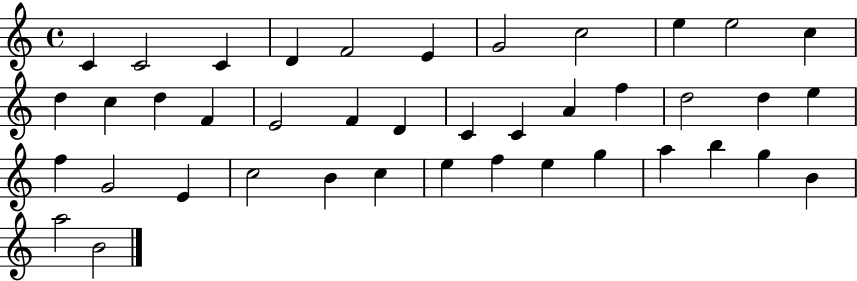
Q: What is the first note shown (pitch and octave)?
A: C4